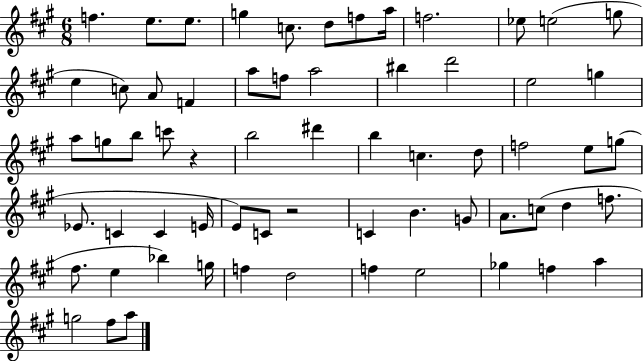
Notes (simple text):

F5/q. E5/e. E5/e. G5/q C5/e. D5/e F5/e A5/s F5/h. Eb5/e E5/h G5/e E5/q C5/e A4/e F4/q A5/e F5/e A5/h B#5/q D6/h E5/h G5/q A5/e G5/e B5/e C6/e R/q B5/h D#6/q B5/q C5/q. D5/e F5/h E5/e G5/e Eb4/e. C4/q C4/q E4/s E4/e C4/e R/h C4/q B4/q. G4/e A4/e. C5/e D5/q F5/e. F#5/e. E5/q Bb5/q G5/s F5/q D5/h F5/q E5/h Gb5/q F5/q A5/q G5/h F#5/e A5/e